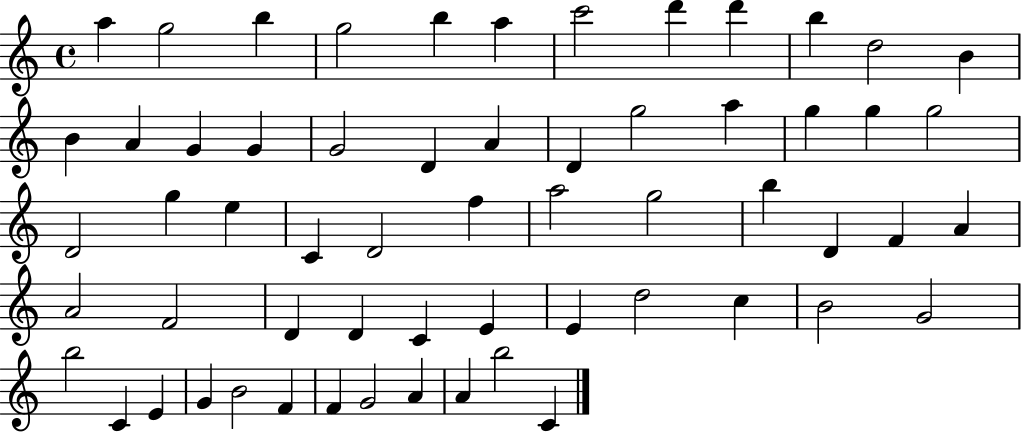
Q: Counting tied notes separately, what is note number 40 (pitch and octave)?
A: D4